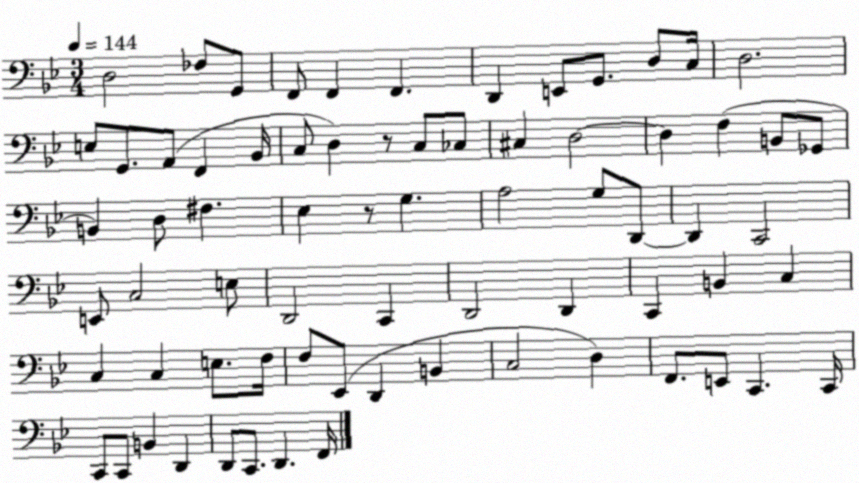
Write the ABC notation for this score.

X:1
T:
M:3/4
L:1/8
Q:1/4=144
K:Bb clef=bass
D,4 _F, G,, | F,, F,,2 F,,3 | D,,2 =E,, G,,3/2 D, C,/2 | D,6 |
=E, G,,3/2 (A,, F,,2 B,,/2 | C, D,2) z C, _C, | ^C,2 D,4- | D,2 (F,2 =B,, _G,, |
=B,,2) D, ^F,3 | E,2 z G,3 | A,4 G, D,,- | D,,2 C,,4 |
=E,, C,4 =E, | D,,4 C,,2 | D,,4 D,,2 | C,,2 =B,,2 C,2 |
C,2 C,2 =E,3/2 F,/2 | F, (E,, D,,2 =B,,2 | C,4 D,2) | F,,3/2 =E,, C,,3 C,,/2 |
C,, C,, =B,,2 D,,2 | D,, C,,3/2 D,,3 F,,/2 |]